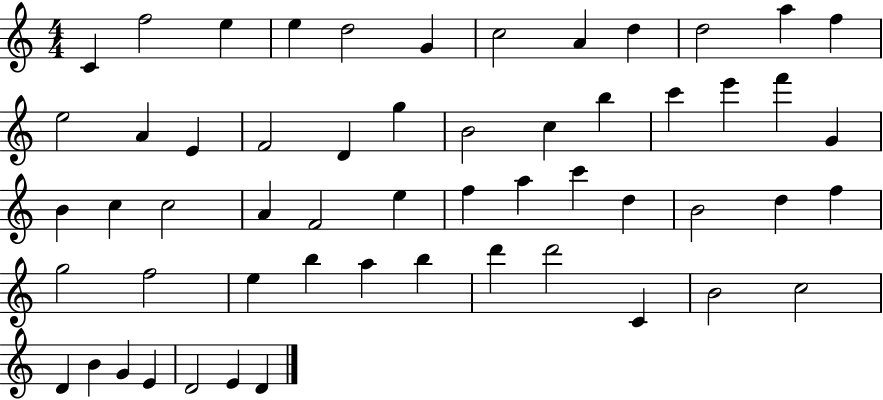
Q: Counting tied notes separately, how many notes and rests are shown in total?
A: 56